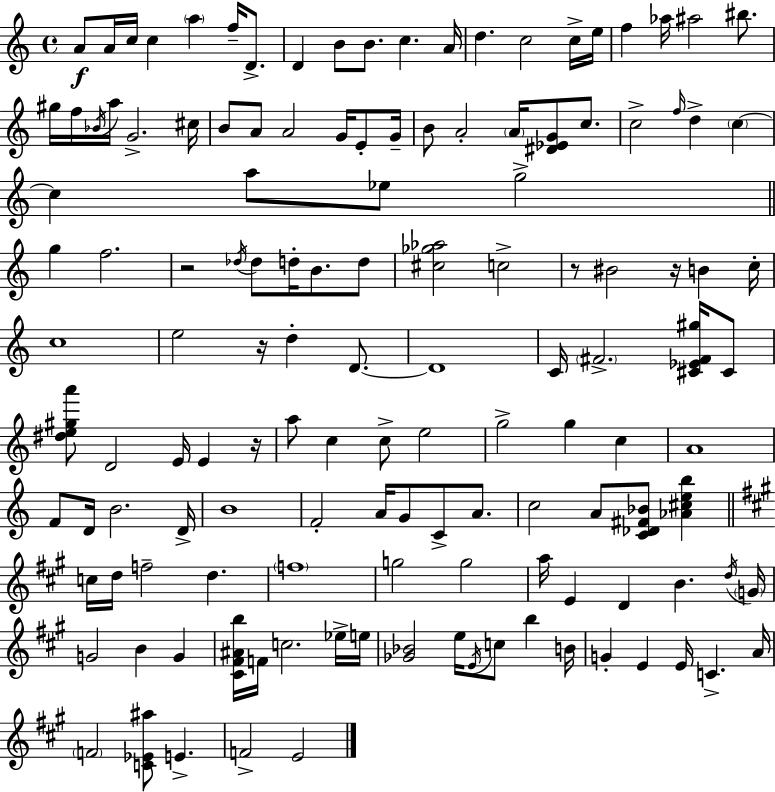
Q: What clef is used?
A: treble